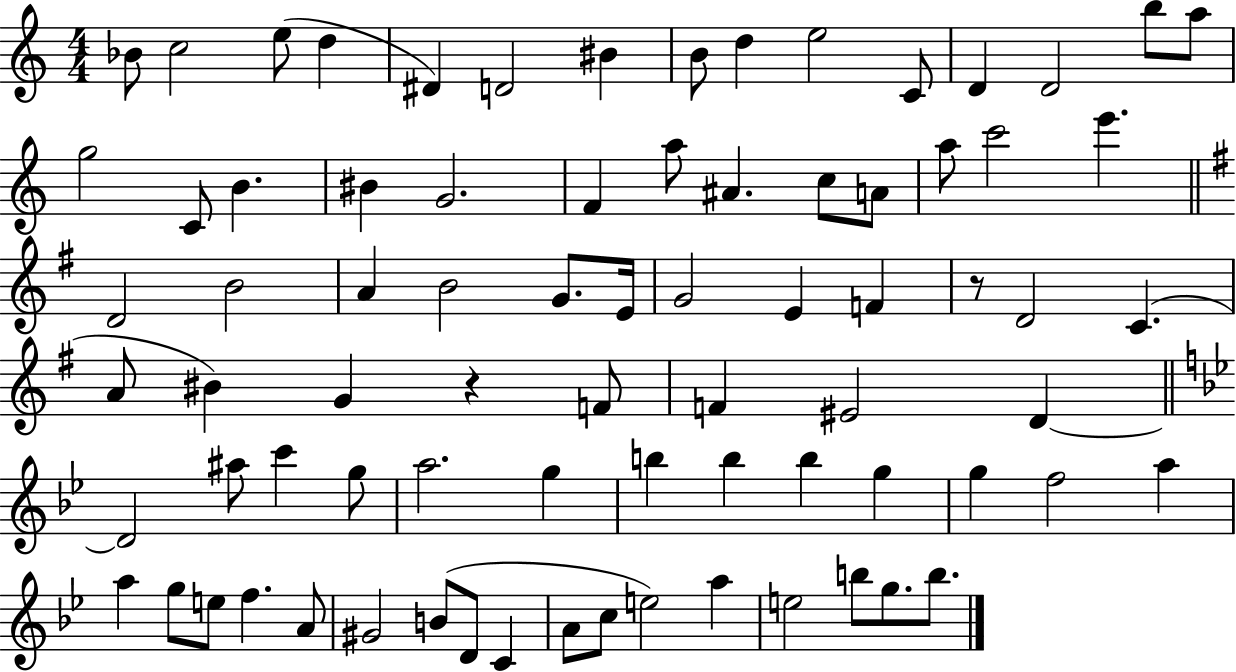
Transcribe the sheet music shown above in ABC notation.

X:1
T:
M:4/4
L:1/8
K:C
_B c4 (e d2 | ^D2) =D4 ^B2 | B d2 e4 C | D2 D4 b a |
g4 C B3 | ^B2 G6 | F2 a ^A3 c =A | a c'4 e'3 ||
K:G
D4 B4 | A2 B4 G3/2 E/2 | G4 E2 =F2 | z D4 (C3 |
A ^B2) G2 z2 =F | =F2 ^E4 D2- ||
K:Bb
D4 ^a c'2 g | a6 g2 | =b2 =b2 =b2 g2 | g2 f4 a2 |
a2 g =e f3 A | ^G4 (=B D C2 | A c =e4) a2 | =e4 =b g3/2 =b3/2 |]